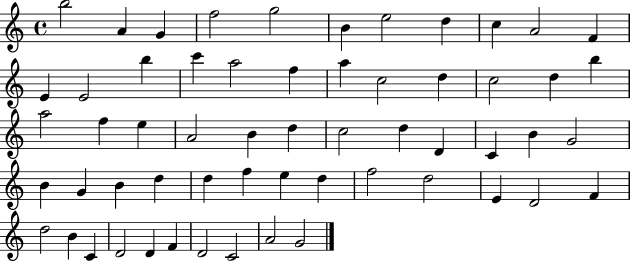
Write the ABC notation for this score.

X:1
T:
M:C
L:1/8
K:C
b4 A2 G2 | f4 g4 | B2 e4 d2 | c2 A4 F2 |
E2 E4 b2 | c'2 a4 f2 | a2 c4 d2 | c4 d2 b2 |
a4 f2 e2 | A4 B2 d2 | c4 d2 D2 | C2 B2 G4 |
B2 G2 B2 d2 | d2 f2 e2 d2 | f4 d4 | E2 D4 F2 |
d4 B2 C2 | D4 D2 F2 | D4 C4 | A4 G4 |]